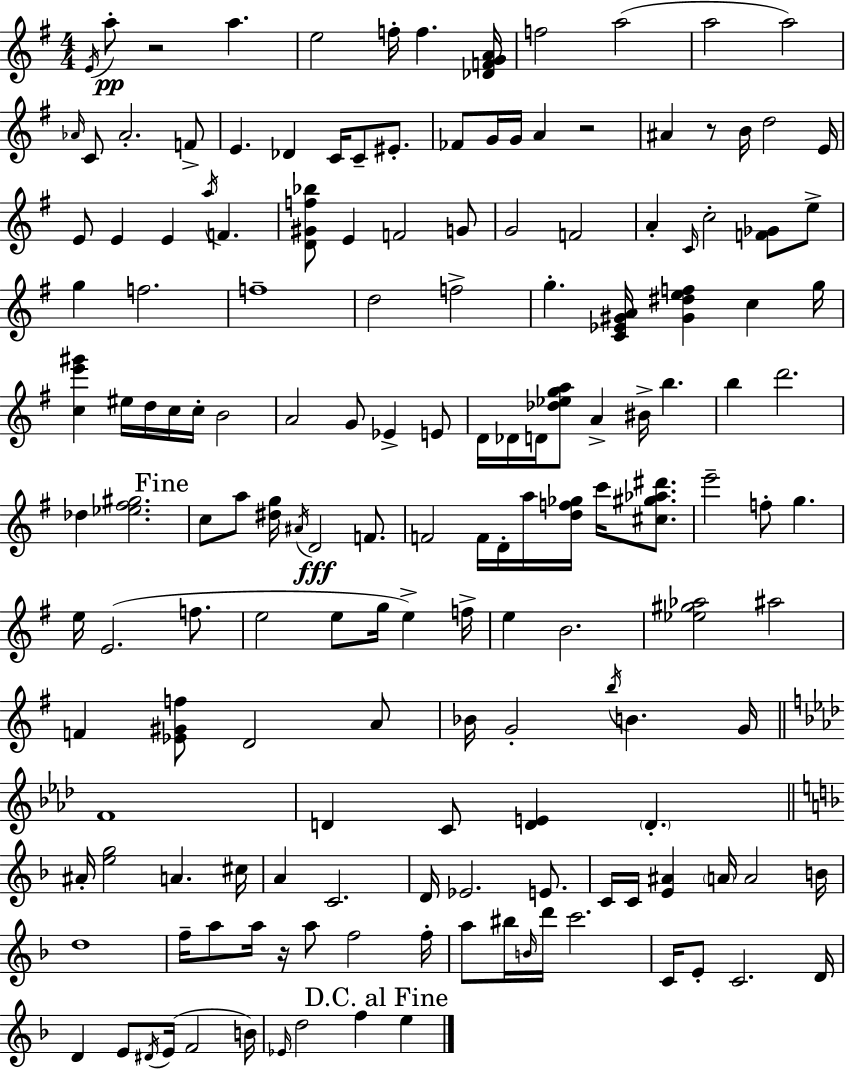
{
  \clef treble
  \numericTimeSignature
  \time 4/4
  \key g \major
  \acciaccatura { e'16 }\pp a''8-. r2 a''4. | e''2 f''16-. f''4. <des' f' g' a'>16 | f''2 a''2( | a''2 a''2) | \break \grace { aes'16 } c'8 aes'2.-. f'8-> | e'4. des'4 c'16 c'8-- eis'8.-. | fes'8 g'16 g'16 a'4 r2 | ais'4 r8 b'16 d''2 e'16 | \break e'8 e'4 e'4 \acciaccatura { a''16 } f'4. | <d' gis' f'' bes''>8 e'4 f'2 g'8 | g'2 f'2 | a'4-. \grace { c'16 } c''2-. <f' ges'>8 e''8-> | \break g''4 f''2. | f''1-- | d''2 f''2-> | g''4.-. <c' ees' gis' a'>16 <gis' dis'' e'' f''>4 c''4 g''16 | \break <c'' e''' gis'''>4 eis''16 d''16 c''16 c''16-. b'2 | a'2 g'8 ees'4-> e'8 | d'16 des'16 d'16 <des'' ees'' g'' a''>8 a'4-> bis'16-> b''4. | b''4 d'''2. | \break des''4 <ees'' fis'' gis''>2. | \once \override Score.RehearsalMark.break-visibility = #begin-of-line-invisible \once \override Score.RehearsalMark.self-alignment-X = #RIGHT \mark "Fine" c''8 a''8 <dis'' g''>16 \acciaccatura { ais'16 }\fff d'2 f'8. | f'2 f'16 d'16-. a''16 <d'' f'' ges''>16 c'''16 <cis'' gis'' aes'' dis'''>8. | e'''2-- f''8-. g''4. | \break e''16 e'2.( f''8. | e''2 e''8 g''16 e''4->) f''16-> | e''4 b'2. | <ees'' gis'' aes''>2 ais''2 | \break f'4 <ees' gis' f''>8 d'2 a'8 | bes'16 g'2-. \acciaccatura { b''16 } b'4. g'16 | \bar "||" \break \key f \minor f'1 | d'4 c'8 <d' e'>4 \parenthesize d'4.-. | \bar "||" \break \key f \major ais'16-. <e'' g''>2 a'4. cis''16 | a'4 c'2. | d'16 ees'2. e'8. | c'16 c'16 <e' ais'>4 \parenthesize a'16 a'2 b'16 | \break d''1 | f''16-- a''8 a''16 r16 a''8 f''2 f''16-. | a''8 bis''16 \grace { b'16 } d'''16 c'''2. | c'16 e'8-. c'2. d'16 | \break d'4 e'8 \acciaccatura { dis'16 } e'16( f'2 b'16) | \grace { ees'16 } d''2 f''4 e''4 | \once \override Score.RehearsalMark.break-visibility = #begin-of-line-invisible \once \override Score.RehearsalMark.self-alignment-X = #RIGHT \mark "D.C. al Fine" \bar "|."
}